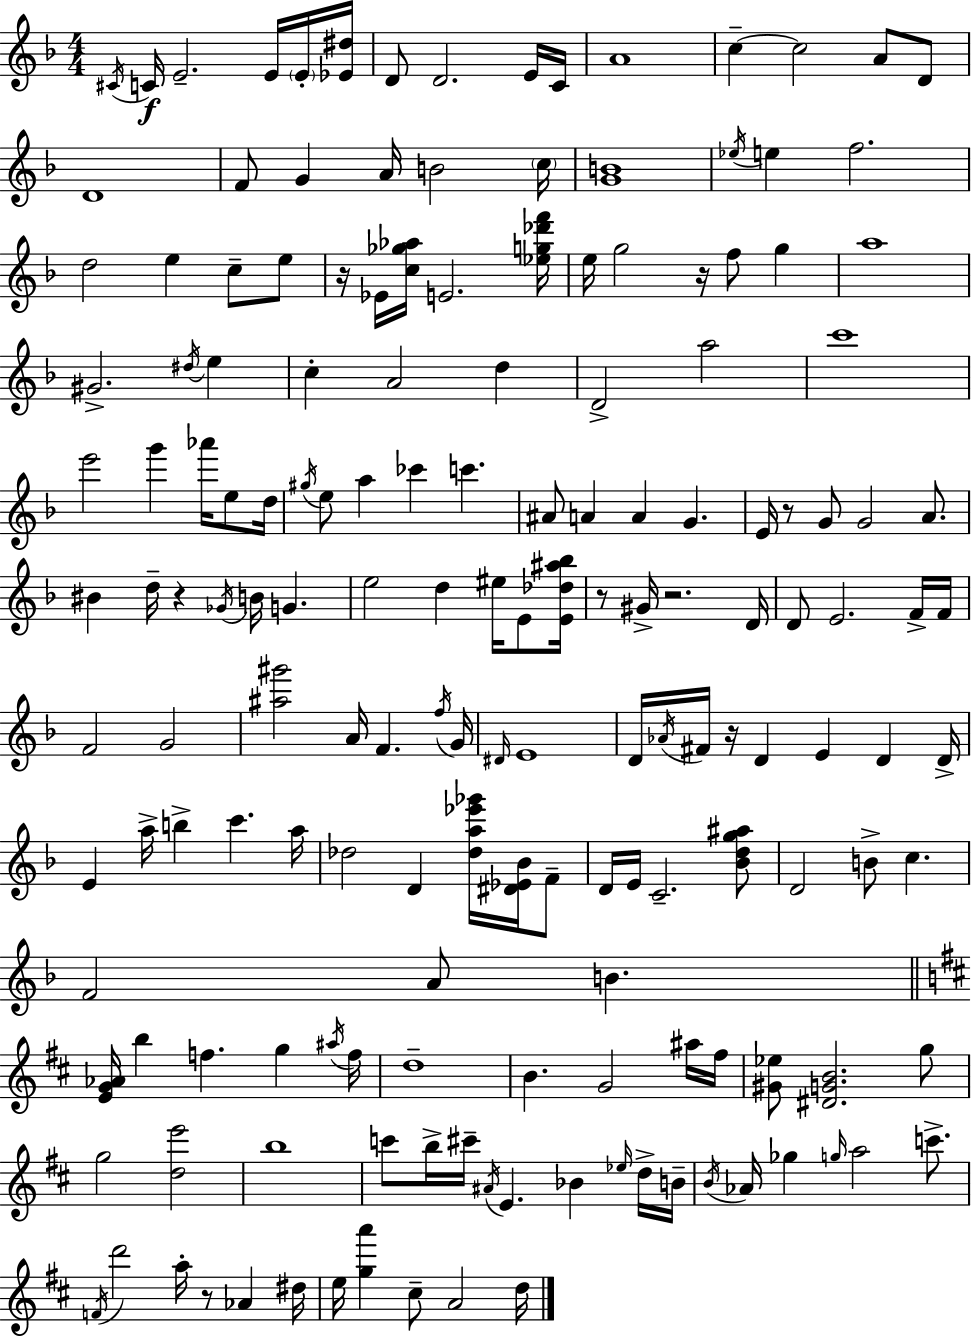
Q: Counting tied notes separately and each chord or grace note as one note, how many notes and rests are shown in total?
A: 167